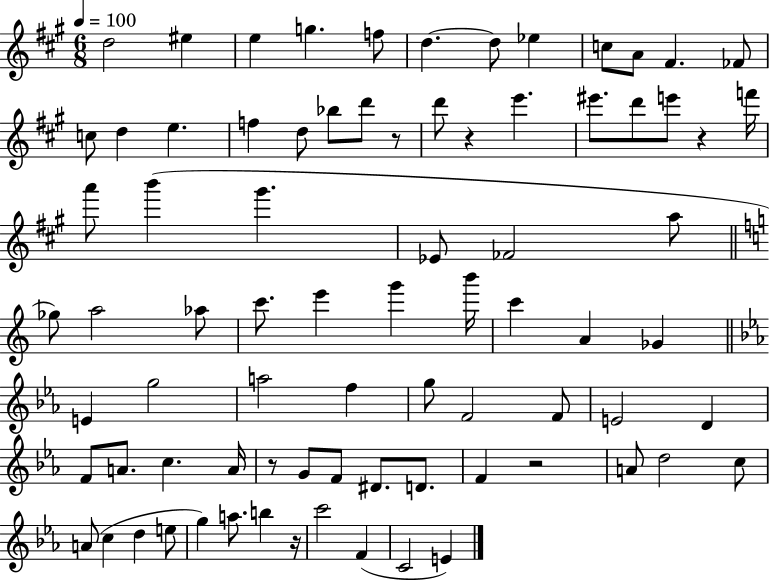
X:1
T:
M:6/8
L:1/8
Q:1/4=100
K:A
d4 ^e2 | e2 =g3 =f | d3- d _e2 | =c A F3 _F |
=c d2 e3 | =f2 d _b d' z | d' z2 e'3 | ^e'3/2 d' =e' z2 =f'/2 |
a' (b'2 g'3 | _E _F4 a ||
K:C
_g) a4 _a | c'3/2 e'2 g'2 b'/2 | c'2 A2 _G2 ||
K:Eb
=E2 g4 | =a4 f2 | g F4 F | =E4 D2 |
F =A3/2 c3 =A/2 | z G F ^D3/2 =D3/2 | F2 z4 | =A d4 c |
(=A c2 d2 =e | g2) =a3/2 =b2 z/2 | c'4 (F2 | C4 =E2) |]